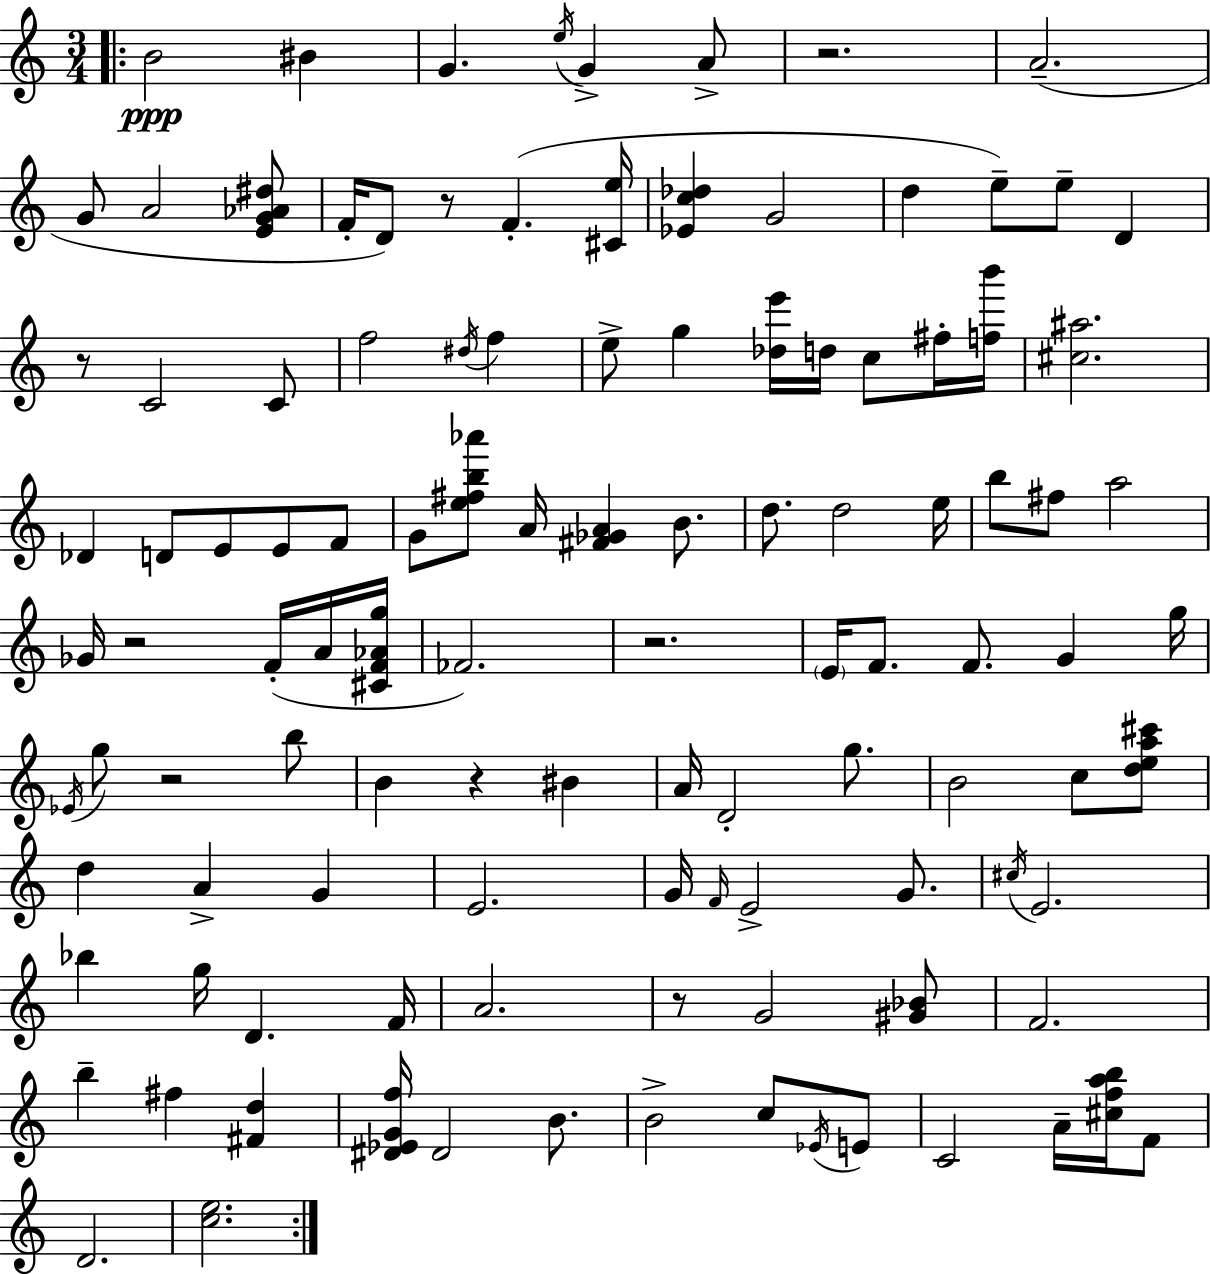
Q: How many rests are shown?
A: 8